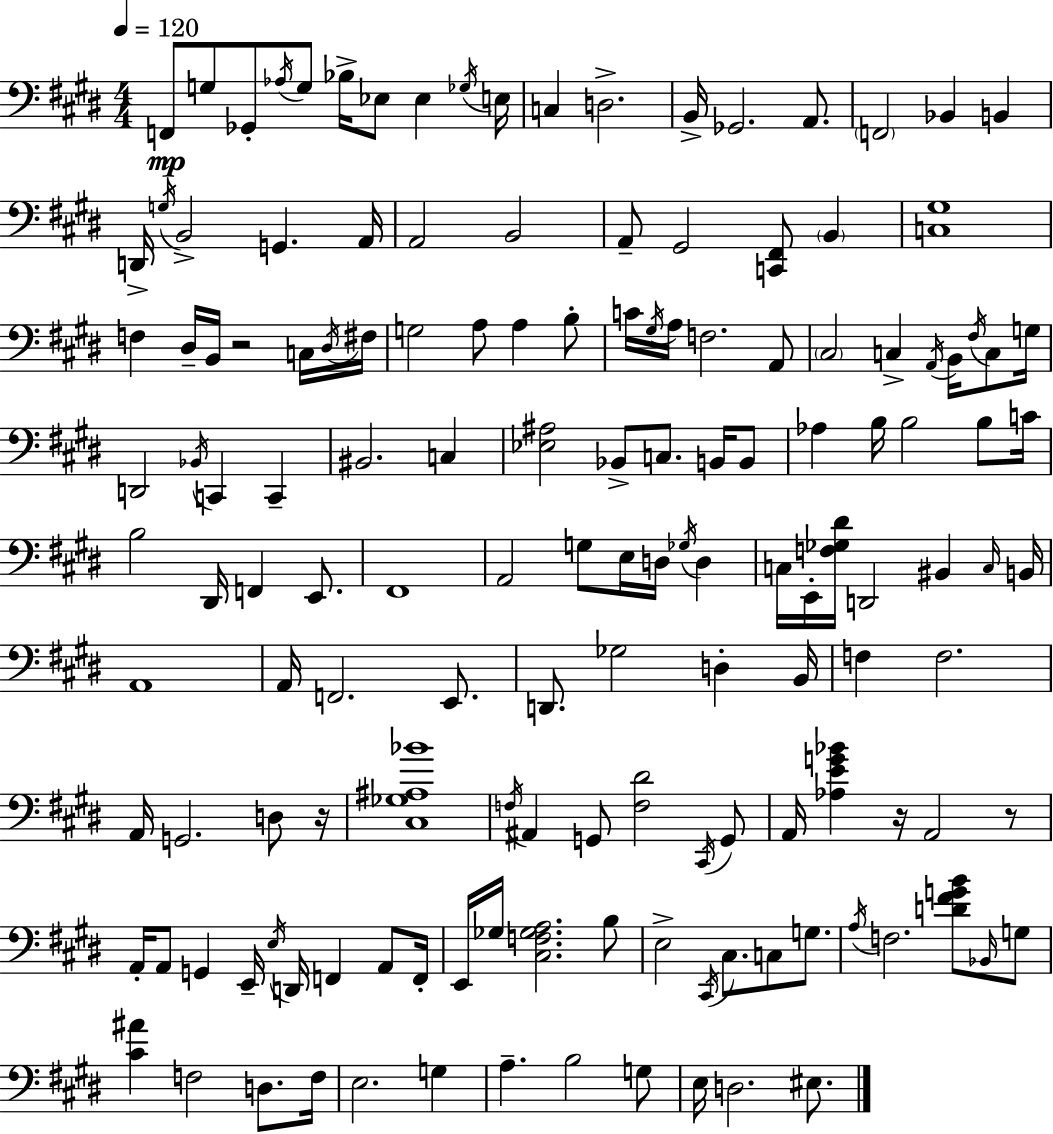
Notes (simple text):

F2/e G3/e Gb2/e {Ab3/s} G3/e Bb3/s Eb3/e Eb3/q {Gb3/s} E3/s C3/q D3/h. B2/s Gb2/h. A2/e. F2/h Bb2/q B2/q D2/s {G3/s} B2/h G2/q. A2/s A2/h B2/h A2/e G#2/h [C2,F#2]/e B2/q [C3,G#3]/w F3/q D#3/s B2/s R/h C3/s {D#3/s} F#3/s G3/h A3/e A3/q B3/e C4/s {G#3/s} A3/s F3/h. A2/e C#3/h C3/q {A2/s} B2/s {F#3/s} C3/e G3/s D2/h {Bb2/s} C2/q C2/q B#2/h. C3/q [Eb3,A#3]/h Bb2/e C3/e. B2/s B2/e Ab3/q B3/s B3/h B3/e C4/s B3/h D#2/s F2/q E2/e. F#2/w A2/h G3/e E3/s D3/s {Gb3/s} D3/q C3/s E2/s [F3,Gb3,D#4]/s D2/h B#2/q {C3/s} B2/s A2/w A2/s F2/h. E2/e. D2/e. Gb3/h D3/q B2/s F3/q F3/h. A2/s G2/h. D3/e R/s [C#3,Gb3,A#3,Bb4]/w {F3/s} A#2/q G2/e [F3,D#4]/h {C#2/s} G2/e A2/s [Ab3,E4,G4,Bb4]/q R/s A2/h R/e A2/s A2/e G2/q E2/s {E3/s} D2/s F2/q A2/e F2/s E2/s Gb3/s [C#3,F3,Gb3,A3]/h. B3/e E3/h {C#2/s} C#3/e. C3/e G3/e. {A3/s} F3/h. [D4,F#4,G4,B4]/e {Bb2/s} G3/e [C#4,A#4]/q F3/h D3/e. F3/s E3/h. G3/q A3/q. B3/h G3/e E3/s D3/h. E#3/e.